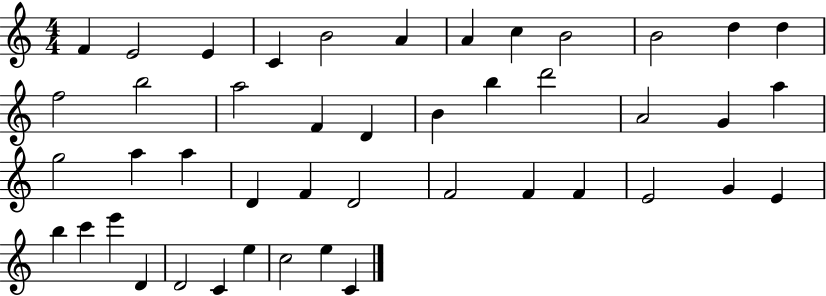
{
  \clef treble
  \numericTimeSignature
  \time 4/4
  \key c \major
  f'4 e'2 e'4 | c'4 b'2 a'4 | a'4 c''4 b'2 | b'2 d''4 d''4 | \break f''2 b''2 | a''2 f'4 d'4 | b'4 b''4 d'''2 | a'2 g'4 a''4 | \break g''2 a''4 a''4 | d'4 f'4 d'2 | f'2 f'4 f'4 | e'2 g'4 e'4 | \break b''4 c'''4 e'''4 d'4 | d'2 c'4 e''4 | c''2 e''4 c'4 | \bar "|."
}